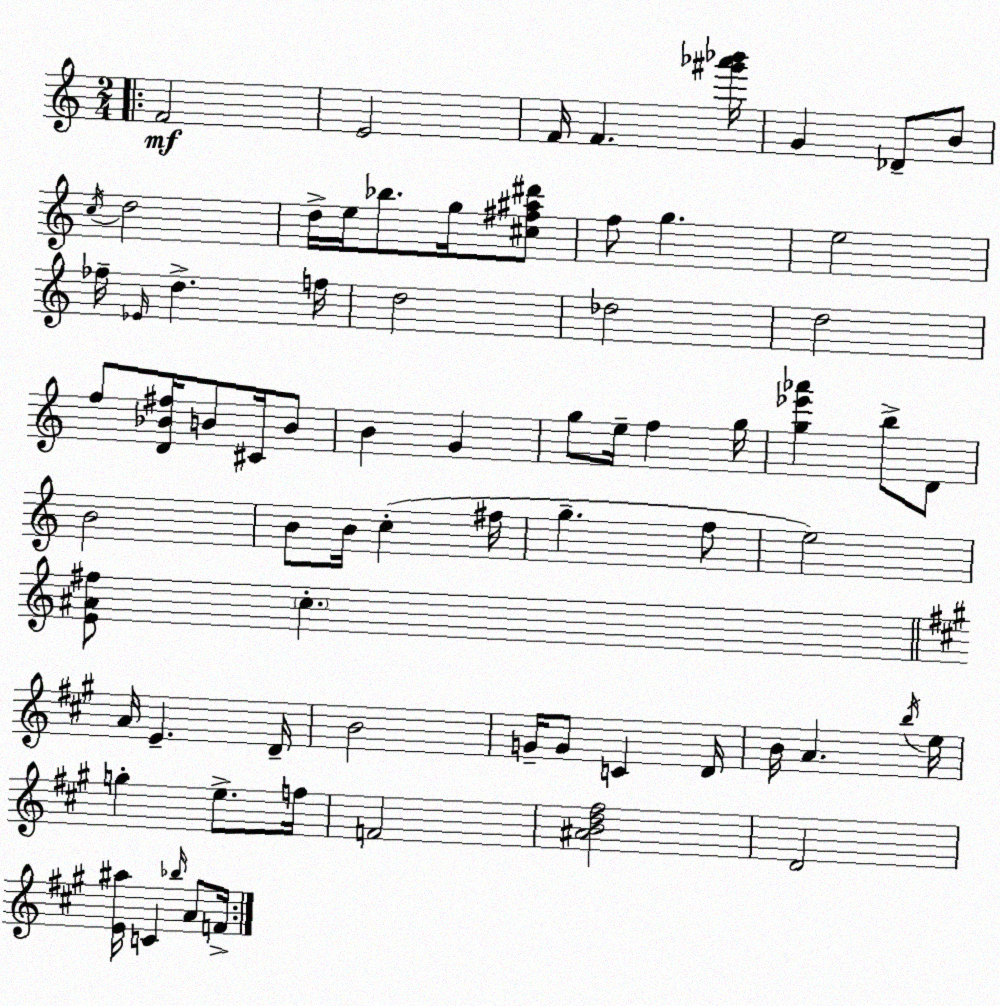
X:1
T:
M:2/4
L:1/8
K:Am
|: !mf!F4 | E4 | F/2 F3 [^g'_a'_b']/2 | G2 !tenuto!_D B |
{/c/2} d4 | !accent!d/2 e/2 _b3/2 g/2 [^c^f^a^d'] | f g3 | e4 |
!tenuto!_f/2 {_E/2} !accent!d3 =f/2 | d4 | _d4 | d4 |
f [D_B^f]/2 =B ^C/2 =B | B2 G2 | g !tenuto!e/2 f2 g/2 | [g_e'_a']2 !accent!b D |
B4 | B B/2 (.c2 ^f/2 | !tenuto!g3 f | e4) |
[E^A^f] .c3 ||
K:A
A/2 !tenuto!E3 !tenuto!D/2 | B4 | !tenuto!=G/2 =G =C2 D/2 | B/2 A3 {/b/2} e/2 |
.=g2 !accent!e3/2 =f/2 | =F4 | [^ABdf]4 | D4 |
[E^a]/2 =C2 {_b/2} =A !accent!=F/2 :|